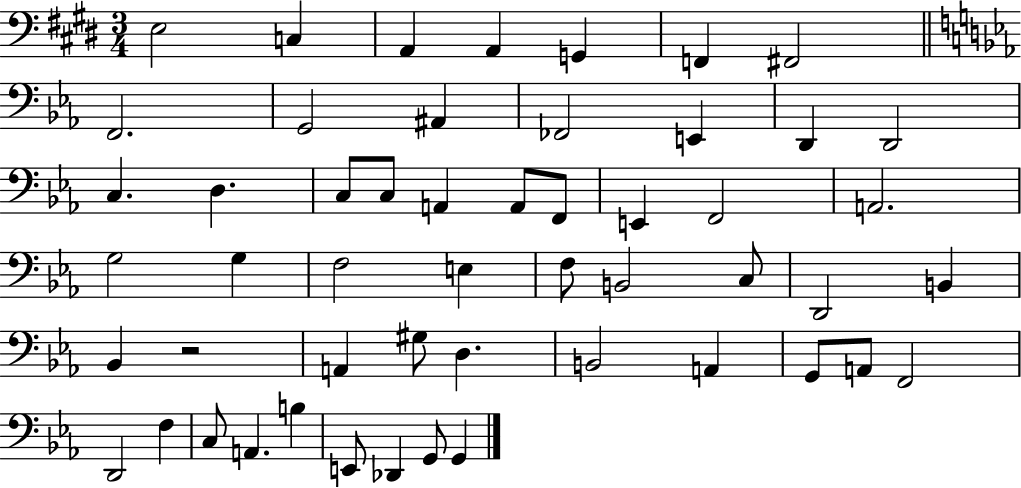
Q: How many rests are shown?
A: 1